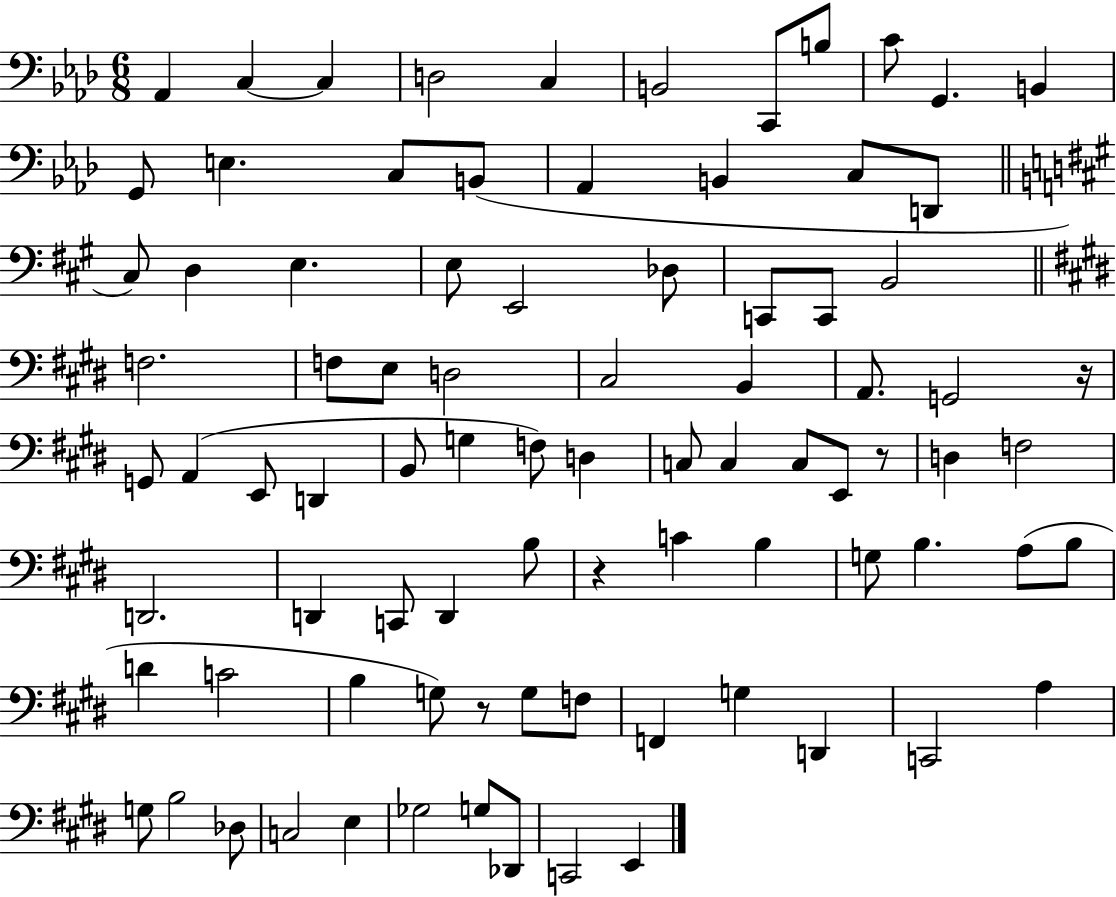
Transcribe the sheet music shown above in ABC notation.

X:1
T:
M:6/8
L:1/8
K:Ab clef=bass
A,,2 C,2- C,2 | =D,4 C,2 | =B,,4 C,, =B, | C G,,3 =B,,2 |
G,, =E,3 C, (=B,, | A,,2 =B,,2 C, =D,, ||
K:A clef=bass
C,) D,2 E,3 | E, E,,4 _D, | =C,, =C,, B,,4 ||
K:E clef=bass
=F,6 | =F, E, =D,4 | C,4 B,,2 | A,,3/2 =G,,4 z/2 |
=G,, (A,,2 E,, =D,,2 | B,, =G,2 =F,) =D,2 | =C, =C,2 =C, E,, z | =D,2 =F,4 |
=D,,6 | =D,,2 =C,, =D,,2 B, | z2 =C2 B,2 | =G, B,3 (A, B, |
=D2 =C4 | B,2 =G,) z =G, =F, | =F,,2 =G,2 =D,,2 | =C,,4 A,2 |
=G, B,4 _D, | =C,4 E,2 | _G,4 =G, _D,, | =C,,4 E,,2 |]